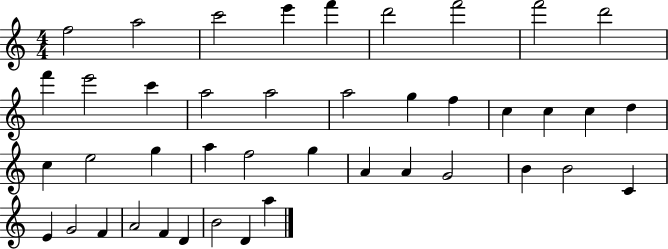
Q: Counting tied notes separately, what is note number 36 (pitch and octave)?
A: F4